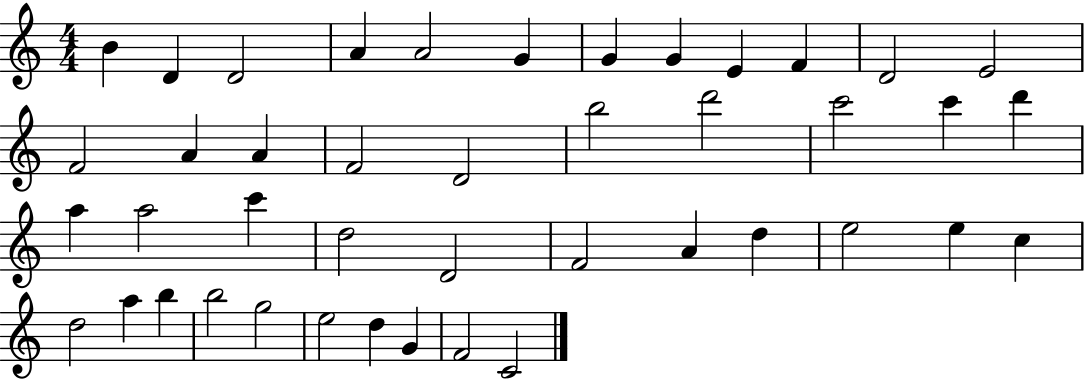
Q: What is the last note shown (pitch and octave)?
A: C4